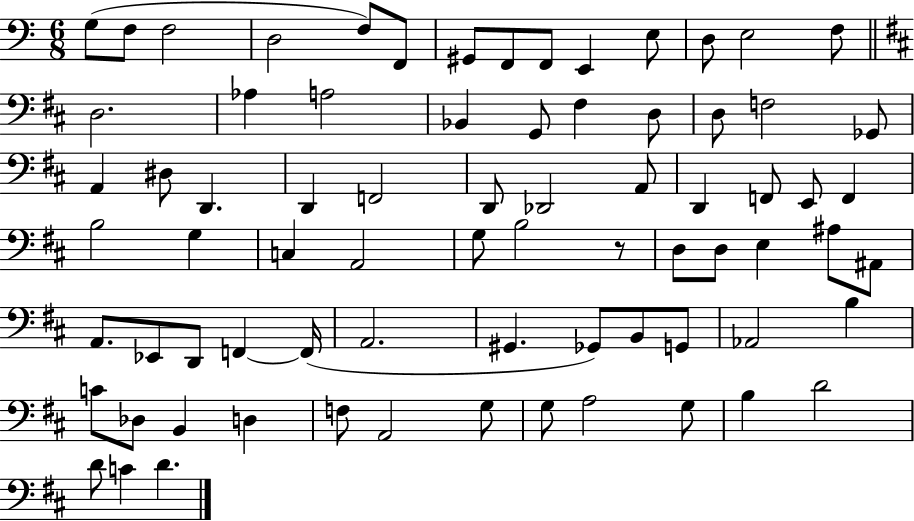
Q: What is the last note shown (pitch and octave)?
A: D4